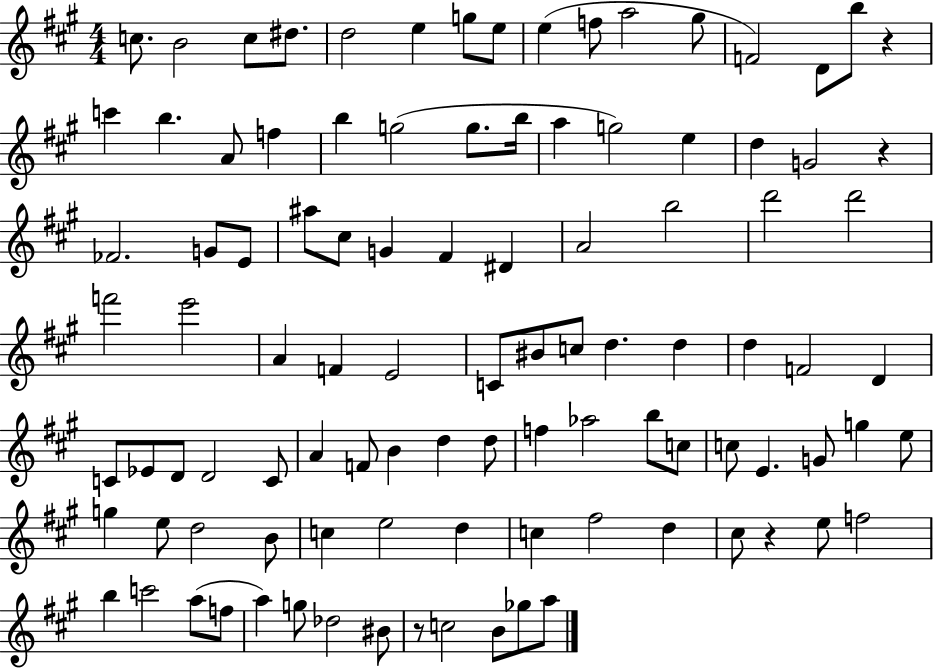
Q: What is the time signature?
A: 4/4